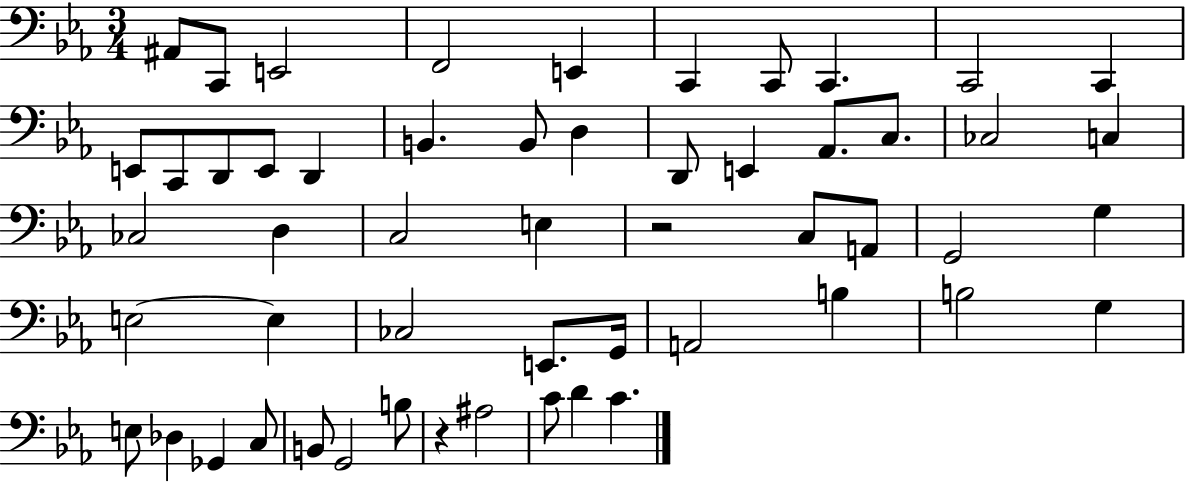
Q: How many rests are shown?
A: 2